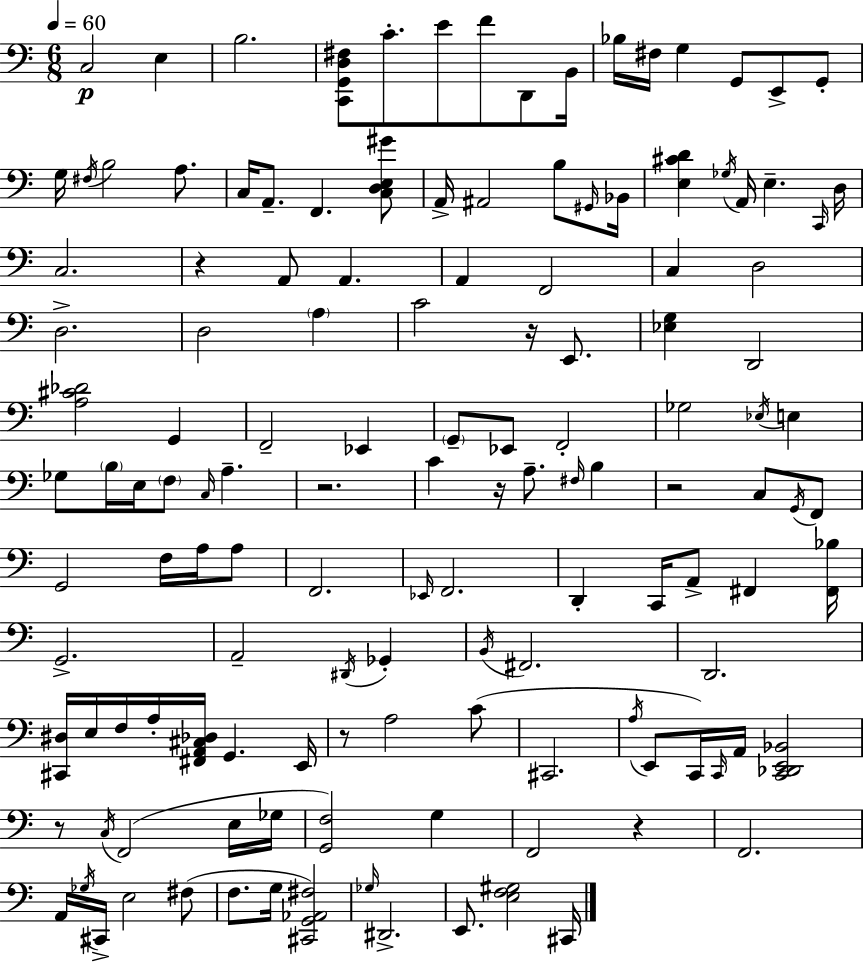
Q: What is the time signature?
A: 6/8